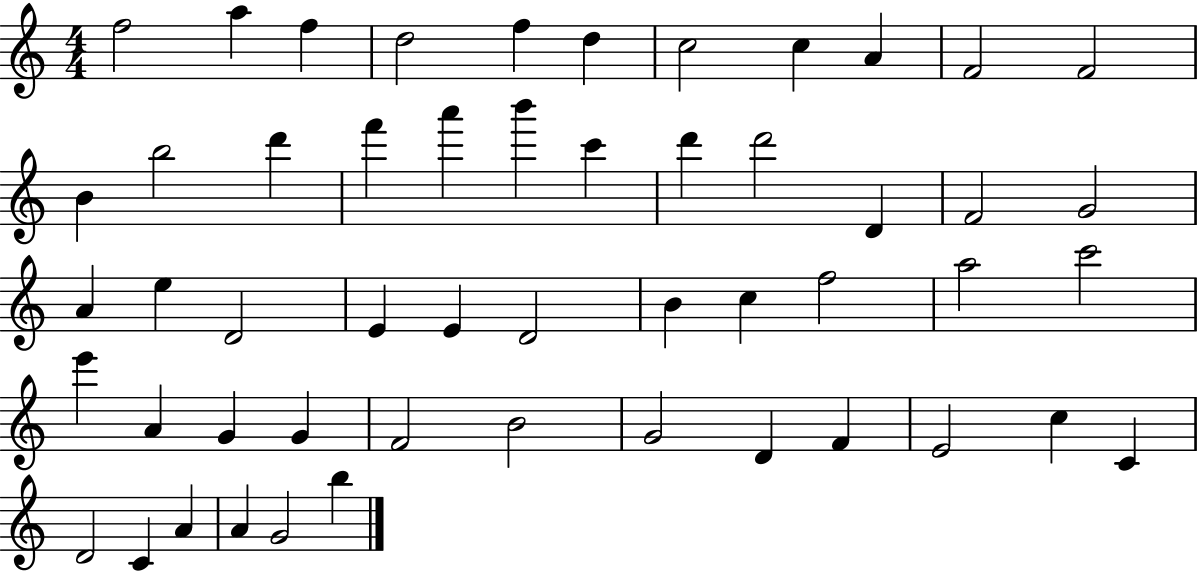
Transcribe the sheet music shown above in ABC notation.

X:1
T:
M:4/4
L:1/8
K:C
f4 a2 f2 | d4 f2 d2 | c4 c2 A2 | F4 F4 |
B2 b4 d'2 | f'2 a'2 b'2 c'2 | d'2 d'4 D2 | F4 G4 |
A2 e2 D4 | E2 E2 D4 | B2 c2 f4 | a4 c'4 |
e'2 A2 G2 G2 | F4 B4 | G4 D2 F2 | E4 c2 C2 |
D4 C2 A2 | A2 G4 b2 |]